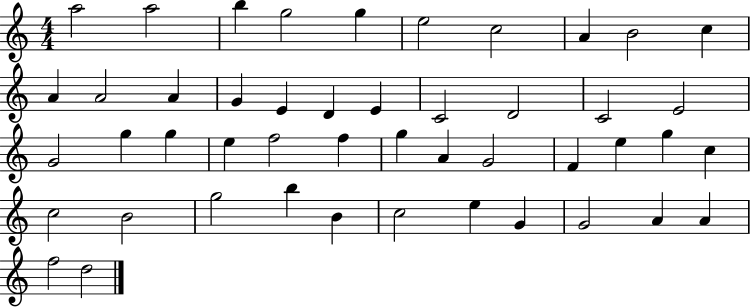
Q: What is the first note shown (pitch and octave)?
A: A5